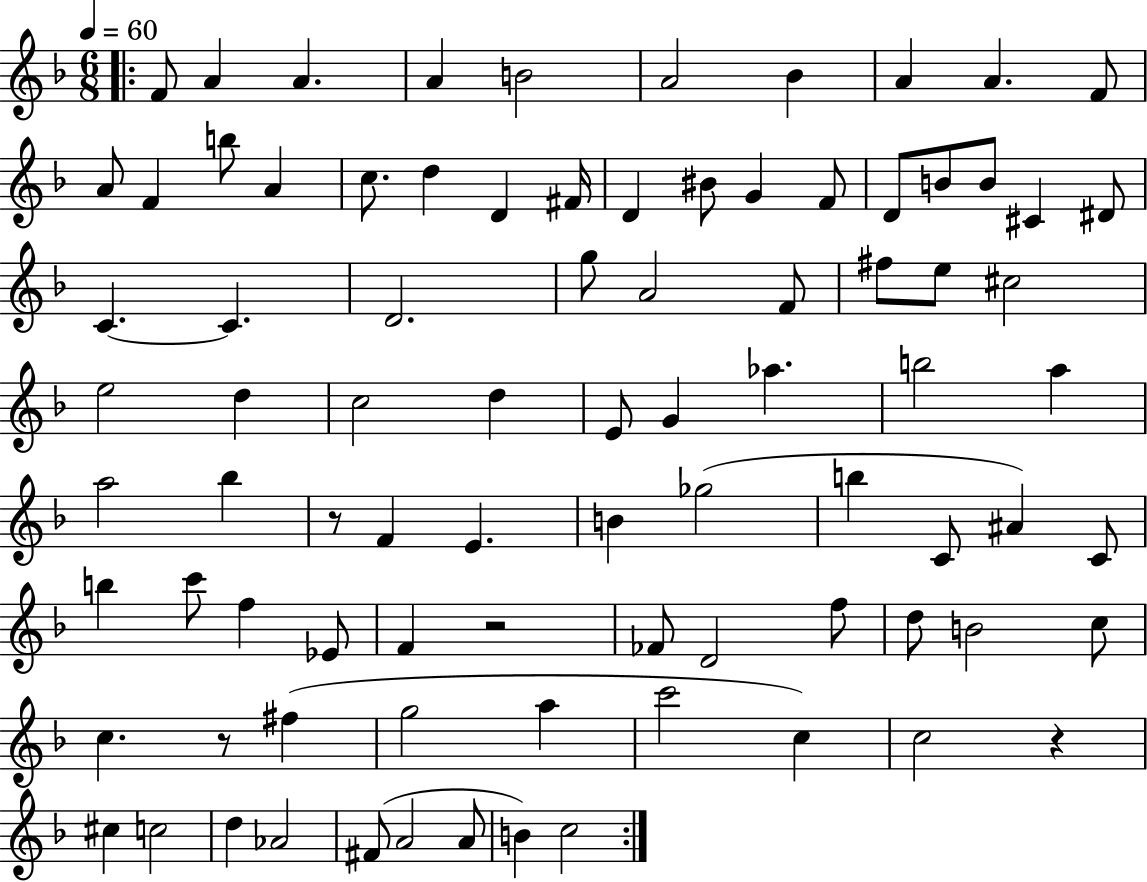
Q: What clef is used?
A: treble